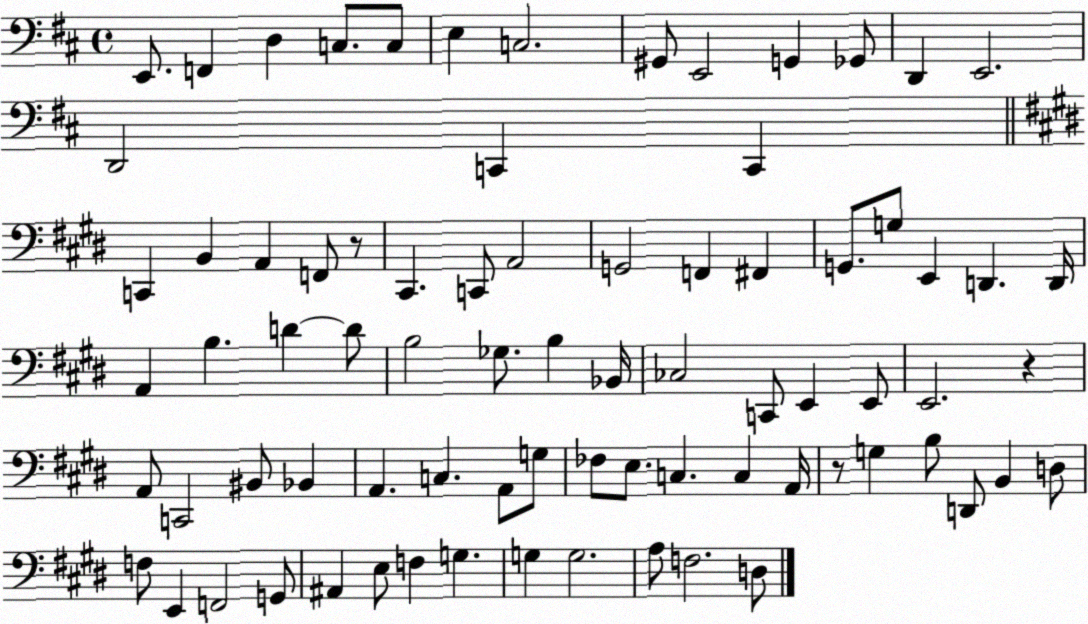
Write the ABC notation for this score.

X:1
T:
M:C
L:1/8
K:D clef=bass
E,,3/2 =F,,2 D,2 =C,3/2 =C, | E,2 =C,6 | ^G,, E,,4 =G,,2 _G,, | D,,2 E,,6 |
D,,4 =C,,2 =C,,2 ||
K:E clef=bass
=C,,2 B,,2 A,,2 =F,, z | C,,3 =C,, A,,4 | =G,,4 =F,,2 ^F,,2 | =G,,3/2 =G, E,,2 =D,,3 =D,,/2 |
A,,2 B,3 =D2- =D | B,4 _G,3/2 B,2 _B,,/2 | _C,4 =C,, E,,2 E,, | E,,6 z2 |
A,, =C,,4 ^B,, _B,,2 | A,,3 =C,3 A,, =G, | _F, E,3/2 =C,3 =C,2 A,,/2 | z =G,2 B, =D,, B,,2 =D, |
=F, E,,2 =F,,4 =G,, | ^A,,2 E, =F,2 =G,3 | =G,2 =G,6 | A, =F,6 =D, |]